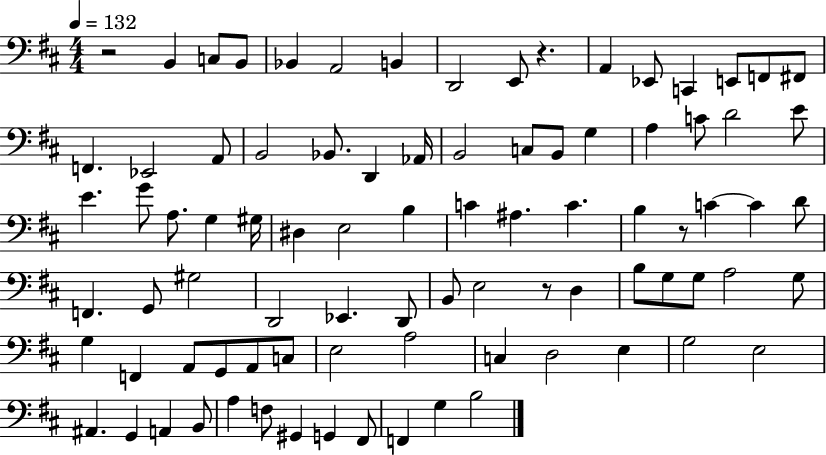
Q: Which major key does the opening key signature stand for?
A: D major